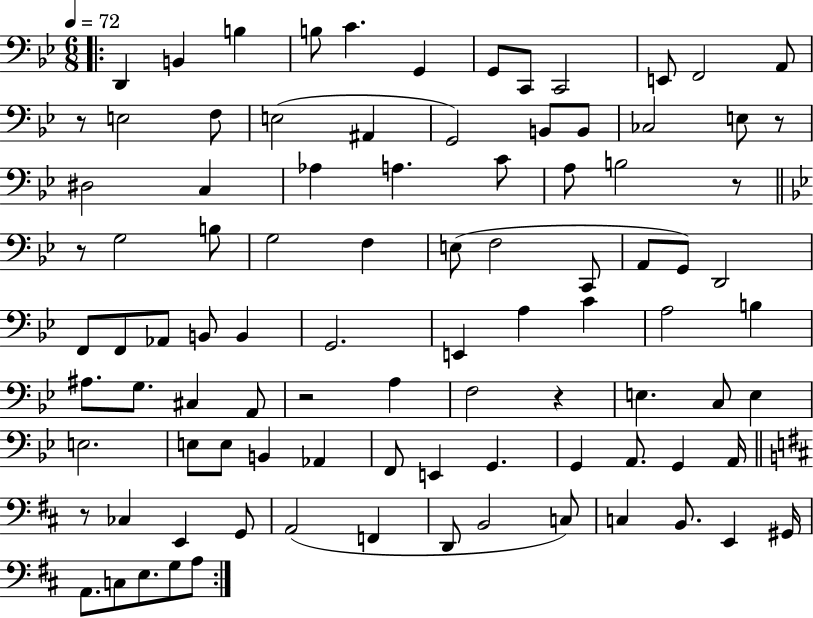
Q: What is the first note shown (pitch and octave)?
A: D2